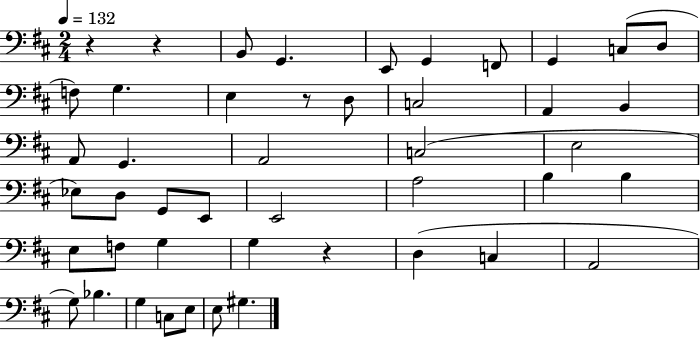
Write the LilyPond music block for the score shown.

{
  \clef bass
  \numericTimeSignature
  \time 2/4
  \key d \major
  \tempo 4 = 132
  r4 r4 | b,8 g,4. | e,8 g,4 f,8 | g,4 c8( d8 | \break f8) g4. | e4 r8 d8 | c2 | a,4 b,4 | \break a,8 g,4. | a,2 | c2( | e2 | \break ees8) d8 g,8 e,8 | e,2 | a2 | b4 b4 | \break e8 f8 g4 | g4 r4 | d4( c4 | a,2 | \break g8) bes4. | g4 c8 e8 | e8 gis4. | \bar "|."
}